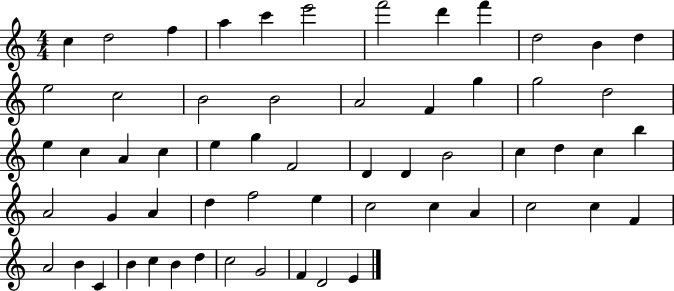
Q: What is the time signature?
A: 4/4